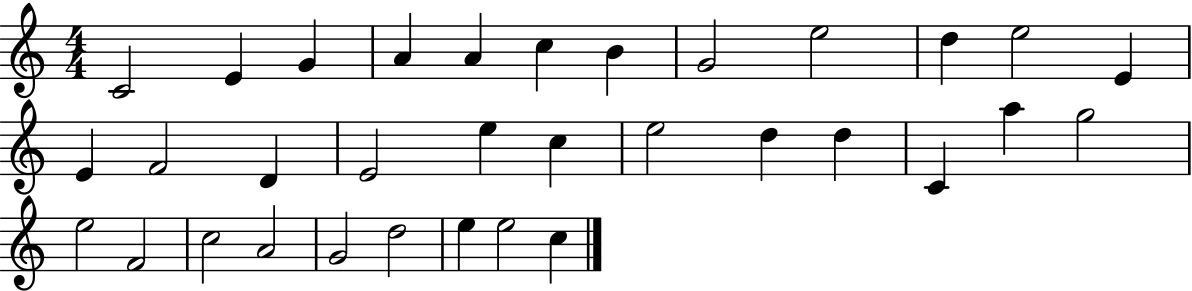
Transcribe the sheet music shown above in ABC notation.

X:1
T:
M:4/4
L:1/8
K:C
C4 E2 G2 | A2 A2 c2 B2 | G4 e4 | d2 e4 E2 |
E2 F4 D2 | E4 e2 c2 | e4 d2 d2 | C2 a2 g4 |
e4 F4 | c4 A4 | G4 d4 | e2 e4 c2 |]